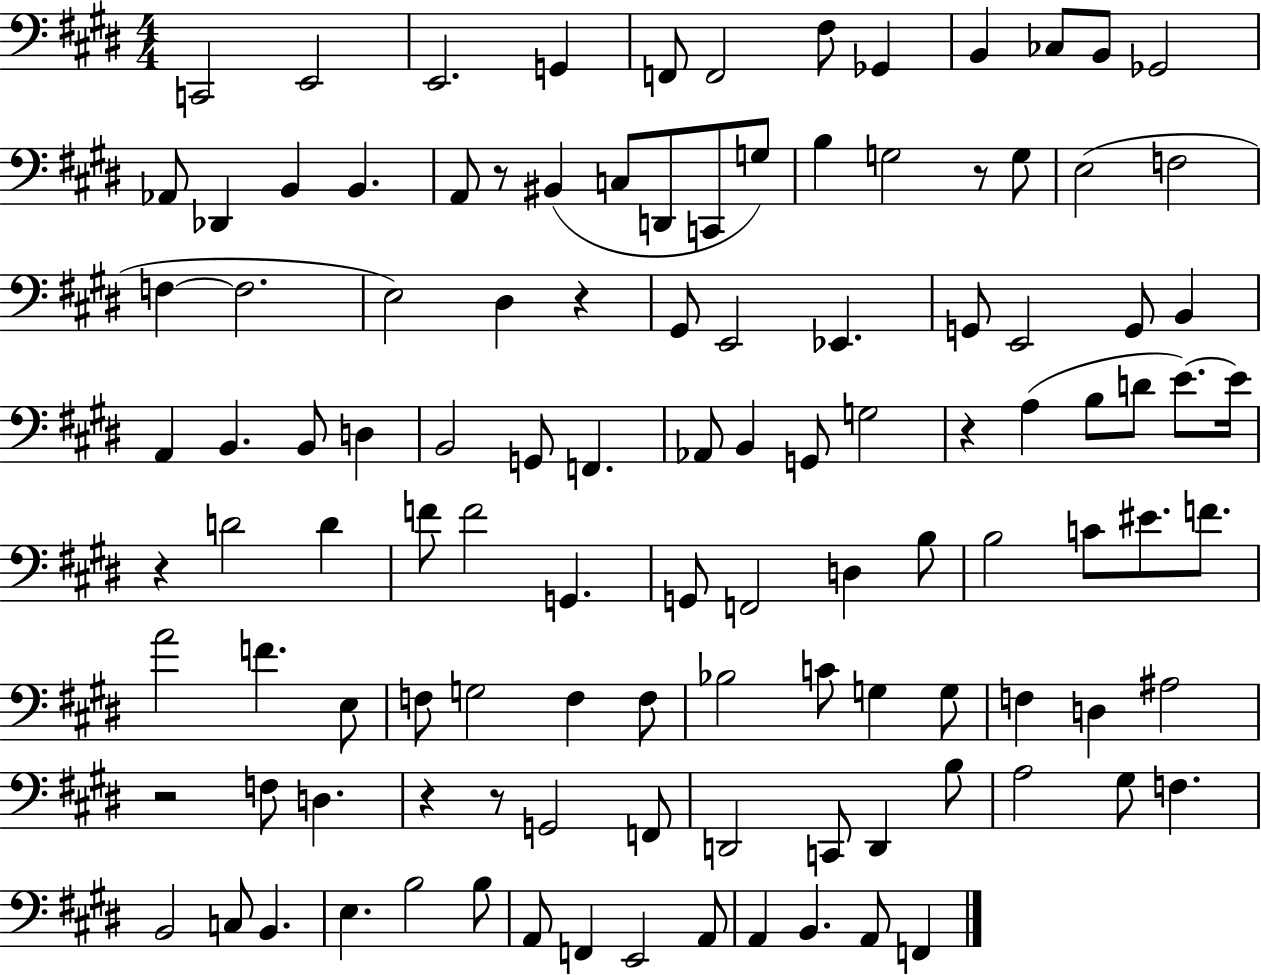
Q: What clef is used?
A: bass